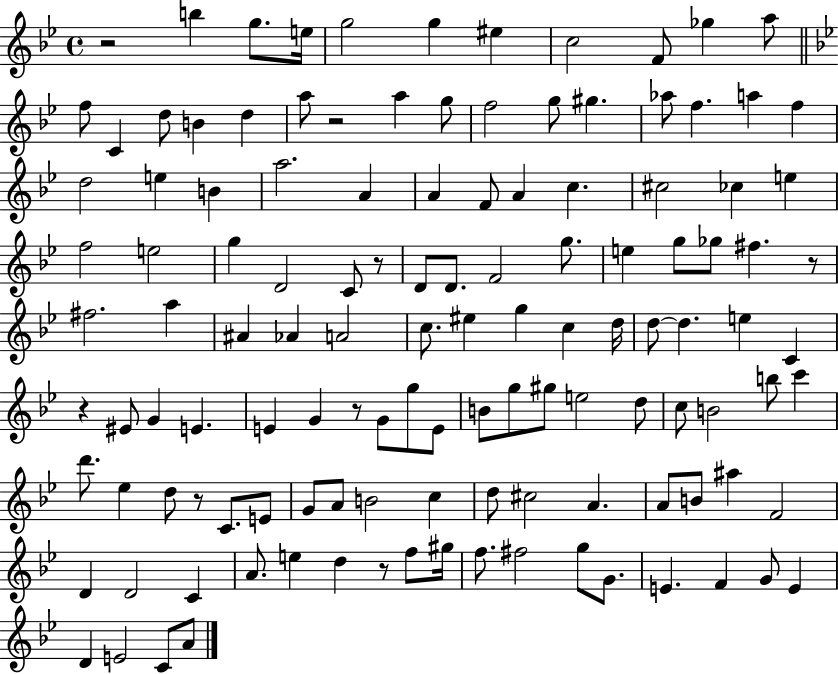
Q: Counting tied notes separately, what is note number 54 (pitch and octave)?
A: Ab4